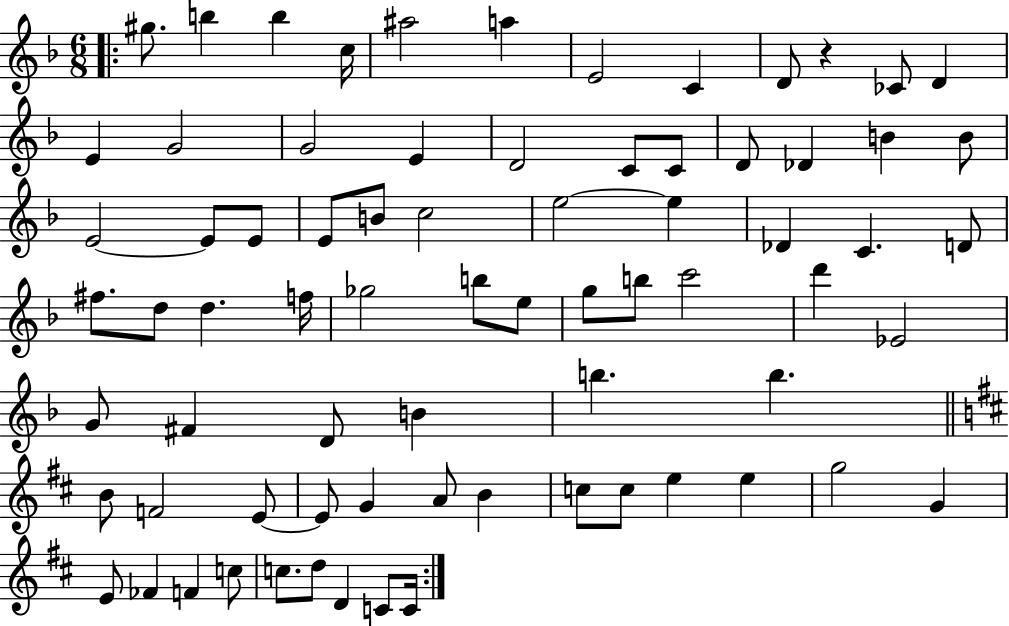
{
  \clef treble
  \numericTimeSignature
  \time 6/8
  \key f \major
  \repeat volta 2 { \bar ".|:" gis''8. b''4 b''4 c''16 | ais''2 a''4 | e'2 c'4 | d'8 r4 ces'8 d'4 | \break e'4 g'2 | g'2 e'4 | d'2 c'8 c'8 | d'8 des'4 b'4 b'8 | \break e'2~ e'8 e'8 | e'8 b'8 c''2 | e''2~ e''4 | des'4 c'4. d'8 | \break fis''8. d''8 d''4. f''16 | ges''2 b''8 e''8 | g''8 b''8 c'''2 | d'''4 ees'2 | \break g'8 fis'4 d'8 b'4 | b''4. b''4. | \bar "||" \break \key b \minor b'8 f'2 e'8~ | e'8 g'4 a'8 b'4 | c''8 c''8 e''4 e''4 | g''2 g'4 | \break e'8 fes'4 f'4 c''8 | c''8. d''8 d'4 c'8 c'16 | }
}